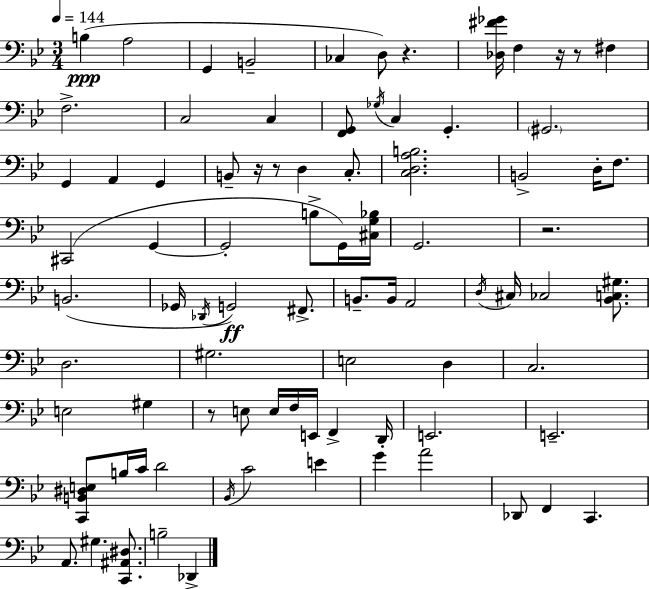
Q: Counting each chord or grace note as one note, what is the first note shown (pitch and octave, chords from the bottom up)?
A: B3